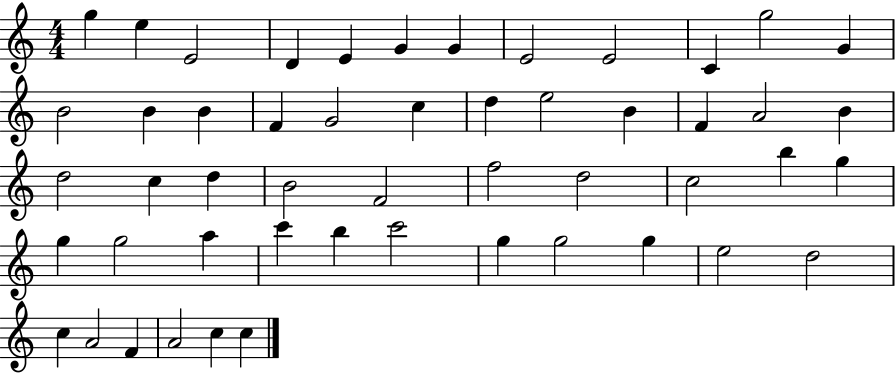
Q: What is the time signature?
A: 4/4